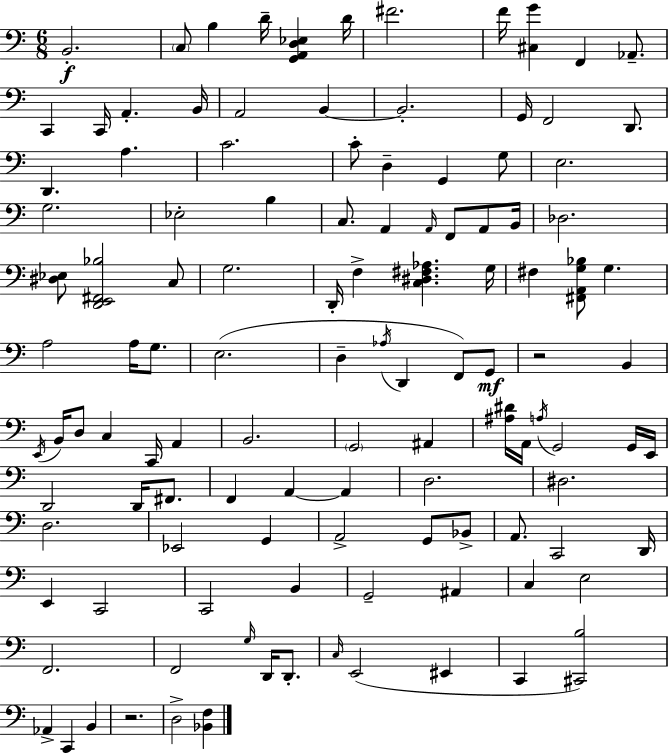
B2/h. C3/e B3/q D4/s [G2,A2,D3,Eb3]/q D4/s F#4/h. F4/s [C#3,G4]/q F2/q Ab2/e. C2/q C2/s A2/q. B2/s A2/h B2/q B2/h. G2/s F2/h D2/e. D2/q. A3/q. C4/h. C4/e D3/q G2/q G3/e E3/h. G3/h. Eb3/h B3/q C3/e. A2/q {A2/s} F2/e A2/e B2/s Db3/h. [D#3,Eb3]/e [D2,E2,F#2,Bb3]/h C3/e G3/h. D2/s F3/q [C3,D#3,F#3,Ab3]/q. G3/s F#3/q [F#2,A2,G3,Bb3]/e G3/q. A3/h A3/s G3/e. E3/h. D3/q {Ab3/s} D2/q F2/e G2/e R/h B2/q {E2/s} B2/s D3/e C3/q C2/s A2/q B2/h. G2/h A#2/q [A#3,D#4]/s A2/s {A3/s} G2/h G2/s E2/s D2/h D2/s F#2/e. F2/q A2/q A2/q D3/h. D#3/h. D3/h. Eb2/h G2/q A2/h G2/e Bb2/e A2/e. C2/h D2/s E2/q C2/h C2/h B2/q G2/h A#2/q C3/q E3/h F2/h. F2/h {G3/s} D2/s D2/e. {C3/s} E2/h E#2/q C2/q [C#2,B3]/h Ab2/q C2/q B2/q R/h. D3/h [Bb2,F3]/q